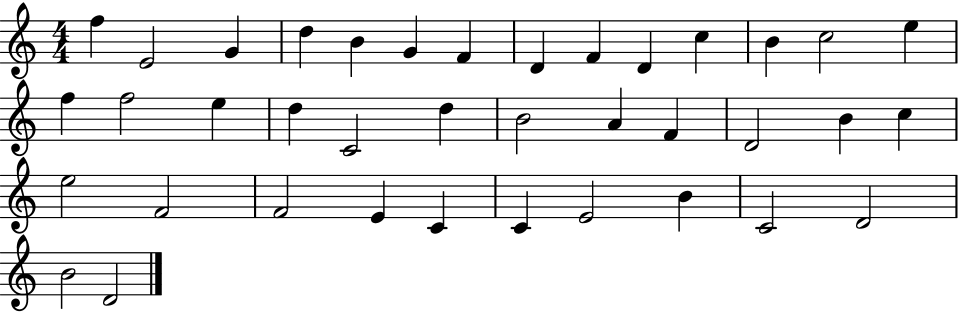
{
  \clef treble
  \numericTimeSignature
  \time 4/4
  \key c \major
  f''4 e'2 g'4 | d''4 b'4 g'4 f'4 | d'4 f'4 d'4 c''4 | b'4 c''2 e''4 | \break f''4 f''2 e''4 | d''4 c'2 d''4 | b'2 a'4 f'4 | d'2 b'4 c''4 | \break e''2 f'2 | f'2 e'4 c'4 | c'4 e'2 b'4 | c'2 d'2 | \break b'2 d'2 | \bar "|."
}